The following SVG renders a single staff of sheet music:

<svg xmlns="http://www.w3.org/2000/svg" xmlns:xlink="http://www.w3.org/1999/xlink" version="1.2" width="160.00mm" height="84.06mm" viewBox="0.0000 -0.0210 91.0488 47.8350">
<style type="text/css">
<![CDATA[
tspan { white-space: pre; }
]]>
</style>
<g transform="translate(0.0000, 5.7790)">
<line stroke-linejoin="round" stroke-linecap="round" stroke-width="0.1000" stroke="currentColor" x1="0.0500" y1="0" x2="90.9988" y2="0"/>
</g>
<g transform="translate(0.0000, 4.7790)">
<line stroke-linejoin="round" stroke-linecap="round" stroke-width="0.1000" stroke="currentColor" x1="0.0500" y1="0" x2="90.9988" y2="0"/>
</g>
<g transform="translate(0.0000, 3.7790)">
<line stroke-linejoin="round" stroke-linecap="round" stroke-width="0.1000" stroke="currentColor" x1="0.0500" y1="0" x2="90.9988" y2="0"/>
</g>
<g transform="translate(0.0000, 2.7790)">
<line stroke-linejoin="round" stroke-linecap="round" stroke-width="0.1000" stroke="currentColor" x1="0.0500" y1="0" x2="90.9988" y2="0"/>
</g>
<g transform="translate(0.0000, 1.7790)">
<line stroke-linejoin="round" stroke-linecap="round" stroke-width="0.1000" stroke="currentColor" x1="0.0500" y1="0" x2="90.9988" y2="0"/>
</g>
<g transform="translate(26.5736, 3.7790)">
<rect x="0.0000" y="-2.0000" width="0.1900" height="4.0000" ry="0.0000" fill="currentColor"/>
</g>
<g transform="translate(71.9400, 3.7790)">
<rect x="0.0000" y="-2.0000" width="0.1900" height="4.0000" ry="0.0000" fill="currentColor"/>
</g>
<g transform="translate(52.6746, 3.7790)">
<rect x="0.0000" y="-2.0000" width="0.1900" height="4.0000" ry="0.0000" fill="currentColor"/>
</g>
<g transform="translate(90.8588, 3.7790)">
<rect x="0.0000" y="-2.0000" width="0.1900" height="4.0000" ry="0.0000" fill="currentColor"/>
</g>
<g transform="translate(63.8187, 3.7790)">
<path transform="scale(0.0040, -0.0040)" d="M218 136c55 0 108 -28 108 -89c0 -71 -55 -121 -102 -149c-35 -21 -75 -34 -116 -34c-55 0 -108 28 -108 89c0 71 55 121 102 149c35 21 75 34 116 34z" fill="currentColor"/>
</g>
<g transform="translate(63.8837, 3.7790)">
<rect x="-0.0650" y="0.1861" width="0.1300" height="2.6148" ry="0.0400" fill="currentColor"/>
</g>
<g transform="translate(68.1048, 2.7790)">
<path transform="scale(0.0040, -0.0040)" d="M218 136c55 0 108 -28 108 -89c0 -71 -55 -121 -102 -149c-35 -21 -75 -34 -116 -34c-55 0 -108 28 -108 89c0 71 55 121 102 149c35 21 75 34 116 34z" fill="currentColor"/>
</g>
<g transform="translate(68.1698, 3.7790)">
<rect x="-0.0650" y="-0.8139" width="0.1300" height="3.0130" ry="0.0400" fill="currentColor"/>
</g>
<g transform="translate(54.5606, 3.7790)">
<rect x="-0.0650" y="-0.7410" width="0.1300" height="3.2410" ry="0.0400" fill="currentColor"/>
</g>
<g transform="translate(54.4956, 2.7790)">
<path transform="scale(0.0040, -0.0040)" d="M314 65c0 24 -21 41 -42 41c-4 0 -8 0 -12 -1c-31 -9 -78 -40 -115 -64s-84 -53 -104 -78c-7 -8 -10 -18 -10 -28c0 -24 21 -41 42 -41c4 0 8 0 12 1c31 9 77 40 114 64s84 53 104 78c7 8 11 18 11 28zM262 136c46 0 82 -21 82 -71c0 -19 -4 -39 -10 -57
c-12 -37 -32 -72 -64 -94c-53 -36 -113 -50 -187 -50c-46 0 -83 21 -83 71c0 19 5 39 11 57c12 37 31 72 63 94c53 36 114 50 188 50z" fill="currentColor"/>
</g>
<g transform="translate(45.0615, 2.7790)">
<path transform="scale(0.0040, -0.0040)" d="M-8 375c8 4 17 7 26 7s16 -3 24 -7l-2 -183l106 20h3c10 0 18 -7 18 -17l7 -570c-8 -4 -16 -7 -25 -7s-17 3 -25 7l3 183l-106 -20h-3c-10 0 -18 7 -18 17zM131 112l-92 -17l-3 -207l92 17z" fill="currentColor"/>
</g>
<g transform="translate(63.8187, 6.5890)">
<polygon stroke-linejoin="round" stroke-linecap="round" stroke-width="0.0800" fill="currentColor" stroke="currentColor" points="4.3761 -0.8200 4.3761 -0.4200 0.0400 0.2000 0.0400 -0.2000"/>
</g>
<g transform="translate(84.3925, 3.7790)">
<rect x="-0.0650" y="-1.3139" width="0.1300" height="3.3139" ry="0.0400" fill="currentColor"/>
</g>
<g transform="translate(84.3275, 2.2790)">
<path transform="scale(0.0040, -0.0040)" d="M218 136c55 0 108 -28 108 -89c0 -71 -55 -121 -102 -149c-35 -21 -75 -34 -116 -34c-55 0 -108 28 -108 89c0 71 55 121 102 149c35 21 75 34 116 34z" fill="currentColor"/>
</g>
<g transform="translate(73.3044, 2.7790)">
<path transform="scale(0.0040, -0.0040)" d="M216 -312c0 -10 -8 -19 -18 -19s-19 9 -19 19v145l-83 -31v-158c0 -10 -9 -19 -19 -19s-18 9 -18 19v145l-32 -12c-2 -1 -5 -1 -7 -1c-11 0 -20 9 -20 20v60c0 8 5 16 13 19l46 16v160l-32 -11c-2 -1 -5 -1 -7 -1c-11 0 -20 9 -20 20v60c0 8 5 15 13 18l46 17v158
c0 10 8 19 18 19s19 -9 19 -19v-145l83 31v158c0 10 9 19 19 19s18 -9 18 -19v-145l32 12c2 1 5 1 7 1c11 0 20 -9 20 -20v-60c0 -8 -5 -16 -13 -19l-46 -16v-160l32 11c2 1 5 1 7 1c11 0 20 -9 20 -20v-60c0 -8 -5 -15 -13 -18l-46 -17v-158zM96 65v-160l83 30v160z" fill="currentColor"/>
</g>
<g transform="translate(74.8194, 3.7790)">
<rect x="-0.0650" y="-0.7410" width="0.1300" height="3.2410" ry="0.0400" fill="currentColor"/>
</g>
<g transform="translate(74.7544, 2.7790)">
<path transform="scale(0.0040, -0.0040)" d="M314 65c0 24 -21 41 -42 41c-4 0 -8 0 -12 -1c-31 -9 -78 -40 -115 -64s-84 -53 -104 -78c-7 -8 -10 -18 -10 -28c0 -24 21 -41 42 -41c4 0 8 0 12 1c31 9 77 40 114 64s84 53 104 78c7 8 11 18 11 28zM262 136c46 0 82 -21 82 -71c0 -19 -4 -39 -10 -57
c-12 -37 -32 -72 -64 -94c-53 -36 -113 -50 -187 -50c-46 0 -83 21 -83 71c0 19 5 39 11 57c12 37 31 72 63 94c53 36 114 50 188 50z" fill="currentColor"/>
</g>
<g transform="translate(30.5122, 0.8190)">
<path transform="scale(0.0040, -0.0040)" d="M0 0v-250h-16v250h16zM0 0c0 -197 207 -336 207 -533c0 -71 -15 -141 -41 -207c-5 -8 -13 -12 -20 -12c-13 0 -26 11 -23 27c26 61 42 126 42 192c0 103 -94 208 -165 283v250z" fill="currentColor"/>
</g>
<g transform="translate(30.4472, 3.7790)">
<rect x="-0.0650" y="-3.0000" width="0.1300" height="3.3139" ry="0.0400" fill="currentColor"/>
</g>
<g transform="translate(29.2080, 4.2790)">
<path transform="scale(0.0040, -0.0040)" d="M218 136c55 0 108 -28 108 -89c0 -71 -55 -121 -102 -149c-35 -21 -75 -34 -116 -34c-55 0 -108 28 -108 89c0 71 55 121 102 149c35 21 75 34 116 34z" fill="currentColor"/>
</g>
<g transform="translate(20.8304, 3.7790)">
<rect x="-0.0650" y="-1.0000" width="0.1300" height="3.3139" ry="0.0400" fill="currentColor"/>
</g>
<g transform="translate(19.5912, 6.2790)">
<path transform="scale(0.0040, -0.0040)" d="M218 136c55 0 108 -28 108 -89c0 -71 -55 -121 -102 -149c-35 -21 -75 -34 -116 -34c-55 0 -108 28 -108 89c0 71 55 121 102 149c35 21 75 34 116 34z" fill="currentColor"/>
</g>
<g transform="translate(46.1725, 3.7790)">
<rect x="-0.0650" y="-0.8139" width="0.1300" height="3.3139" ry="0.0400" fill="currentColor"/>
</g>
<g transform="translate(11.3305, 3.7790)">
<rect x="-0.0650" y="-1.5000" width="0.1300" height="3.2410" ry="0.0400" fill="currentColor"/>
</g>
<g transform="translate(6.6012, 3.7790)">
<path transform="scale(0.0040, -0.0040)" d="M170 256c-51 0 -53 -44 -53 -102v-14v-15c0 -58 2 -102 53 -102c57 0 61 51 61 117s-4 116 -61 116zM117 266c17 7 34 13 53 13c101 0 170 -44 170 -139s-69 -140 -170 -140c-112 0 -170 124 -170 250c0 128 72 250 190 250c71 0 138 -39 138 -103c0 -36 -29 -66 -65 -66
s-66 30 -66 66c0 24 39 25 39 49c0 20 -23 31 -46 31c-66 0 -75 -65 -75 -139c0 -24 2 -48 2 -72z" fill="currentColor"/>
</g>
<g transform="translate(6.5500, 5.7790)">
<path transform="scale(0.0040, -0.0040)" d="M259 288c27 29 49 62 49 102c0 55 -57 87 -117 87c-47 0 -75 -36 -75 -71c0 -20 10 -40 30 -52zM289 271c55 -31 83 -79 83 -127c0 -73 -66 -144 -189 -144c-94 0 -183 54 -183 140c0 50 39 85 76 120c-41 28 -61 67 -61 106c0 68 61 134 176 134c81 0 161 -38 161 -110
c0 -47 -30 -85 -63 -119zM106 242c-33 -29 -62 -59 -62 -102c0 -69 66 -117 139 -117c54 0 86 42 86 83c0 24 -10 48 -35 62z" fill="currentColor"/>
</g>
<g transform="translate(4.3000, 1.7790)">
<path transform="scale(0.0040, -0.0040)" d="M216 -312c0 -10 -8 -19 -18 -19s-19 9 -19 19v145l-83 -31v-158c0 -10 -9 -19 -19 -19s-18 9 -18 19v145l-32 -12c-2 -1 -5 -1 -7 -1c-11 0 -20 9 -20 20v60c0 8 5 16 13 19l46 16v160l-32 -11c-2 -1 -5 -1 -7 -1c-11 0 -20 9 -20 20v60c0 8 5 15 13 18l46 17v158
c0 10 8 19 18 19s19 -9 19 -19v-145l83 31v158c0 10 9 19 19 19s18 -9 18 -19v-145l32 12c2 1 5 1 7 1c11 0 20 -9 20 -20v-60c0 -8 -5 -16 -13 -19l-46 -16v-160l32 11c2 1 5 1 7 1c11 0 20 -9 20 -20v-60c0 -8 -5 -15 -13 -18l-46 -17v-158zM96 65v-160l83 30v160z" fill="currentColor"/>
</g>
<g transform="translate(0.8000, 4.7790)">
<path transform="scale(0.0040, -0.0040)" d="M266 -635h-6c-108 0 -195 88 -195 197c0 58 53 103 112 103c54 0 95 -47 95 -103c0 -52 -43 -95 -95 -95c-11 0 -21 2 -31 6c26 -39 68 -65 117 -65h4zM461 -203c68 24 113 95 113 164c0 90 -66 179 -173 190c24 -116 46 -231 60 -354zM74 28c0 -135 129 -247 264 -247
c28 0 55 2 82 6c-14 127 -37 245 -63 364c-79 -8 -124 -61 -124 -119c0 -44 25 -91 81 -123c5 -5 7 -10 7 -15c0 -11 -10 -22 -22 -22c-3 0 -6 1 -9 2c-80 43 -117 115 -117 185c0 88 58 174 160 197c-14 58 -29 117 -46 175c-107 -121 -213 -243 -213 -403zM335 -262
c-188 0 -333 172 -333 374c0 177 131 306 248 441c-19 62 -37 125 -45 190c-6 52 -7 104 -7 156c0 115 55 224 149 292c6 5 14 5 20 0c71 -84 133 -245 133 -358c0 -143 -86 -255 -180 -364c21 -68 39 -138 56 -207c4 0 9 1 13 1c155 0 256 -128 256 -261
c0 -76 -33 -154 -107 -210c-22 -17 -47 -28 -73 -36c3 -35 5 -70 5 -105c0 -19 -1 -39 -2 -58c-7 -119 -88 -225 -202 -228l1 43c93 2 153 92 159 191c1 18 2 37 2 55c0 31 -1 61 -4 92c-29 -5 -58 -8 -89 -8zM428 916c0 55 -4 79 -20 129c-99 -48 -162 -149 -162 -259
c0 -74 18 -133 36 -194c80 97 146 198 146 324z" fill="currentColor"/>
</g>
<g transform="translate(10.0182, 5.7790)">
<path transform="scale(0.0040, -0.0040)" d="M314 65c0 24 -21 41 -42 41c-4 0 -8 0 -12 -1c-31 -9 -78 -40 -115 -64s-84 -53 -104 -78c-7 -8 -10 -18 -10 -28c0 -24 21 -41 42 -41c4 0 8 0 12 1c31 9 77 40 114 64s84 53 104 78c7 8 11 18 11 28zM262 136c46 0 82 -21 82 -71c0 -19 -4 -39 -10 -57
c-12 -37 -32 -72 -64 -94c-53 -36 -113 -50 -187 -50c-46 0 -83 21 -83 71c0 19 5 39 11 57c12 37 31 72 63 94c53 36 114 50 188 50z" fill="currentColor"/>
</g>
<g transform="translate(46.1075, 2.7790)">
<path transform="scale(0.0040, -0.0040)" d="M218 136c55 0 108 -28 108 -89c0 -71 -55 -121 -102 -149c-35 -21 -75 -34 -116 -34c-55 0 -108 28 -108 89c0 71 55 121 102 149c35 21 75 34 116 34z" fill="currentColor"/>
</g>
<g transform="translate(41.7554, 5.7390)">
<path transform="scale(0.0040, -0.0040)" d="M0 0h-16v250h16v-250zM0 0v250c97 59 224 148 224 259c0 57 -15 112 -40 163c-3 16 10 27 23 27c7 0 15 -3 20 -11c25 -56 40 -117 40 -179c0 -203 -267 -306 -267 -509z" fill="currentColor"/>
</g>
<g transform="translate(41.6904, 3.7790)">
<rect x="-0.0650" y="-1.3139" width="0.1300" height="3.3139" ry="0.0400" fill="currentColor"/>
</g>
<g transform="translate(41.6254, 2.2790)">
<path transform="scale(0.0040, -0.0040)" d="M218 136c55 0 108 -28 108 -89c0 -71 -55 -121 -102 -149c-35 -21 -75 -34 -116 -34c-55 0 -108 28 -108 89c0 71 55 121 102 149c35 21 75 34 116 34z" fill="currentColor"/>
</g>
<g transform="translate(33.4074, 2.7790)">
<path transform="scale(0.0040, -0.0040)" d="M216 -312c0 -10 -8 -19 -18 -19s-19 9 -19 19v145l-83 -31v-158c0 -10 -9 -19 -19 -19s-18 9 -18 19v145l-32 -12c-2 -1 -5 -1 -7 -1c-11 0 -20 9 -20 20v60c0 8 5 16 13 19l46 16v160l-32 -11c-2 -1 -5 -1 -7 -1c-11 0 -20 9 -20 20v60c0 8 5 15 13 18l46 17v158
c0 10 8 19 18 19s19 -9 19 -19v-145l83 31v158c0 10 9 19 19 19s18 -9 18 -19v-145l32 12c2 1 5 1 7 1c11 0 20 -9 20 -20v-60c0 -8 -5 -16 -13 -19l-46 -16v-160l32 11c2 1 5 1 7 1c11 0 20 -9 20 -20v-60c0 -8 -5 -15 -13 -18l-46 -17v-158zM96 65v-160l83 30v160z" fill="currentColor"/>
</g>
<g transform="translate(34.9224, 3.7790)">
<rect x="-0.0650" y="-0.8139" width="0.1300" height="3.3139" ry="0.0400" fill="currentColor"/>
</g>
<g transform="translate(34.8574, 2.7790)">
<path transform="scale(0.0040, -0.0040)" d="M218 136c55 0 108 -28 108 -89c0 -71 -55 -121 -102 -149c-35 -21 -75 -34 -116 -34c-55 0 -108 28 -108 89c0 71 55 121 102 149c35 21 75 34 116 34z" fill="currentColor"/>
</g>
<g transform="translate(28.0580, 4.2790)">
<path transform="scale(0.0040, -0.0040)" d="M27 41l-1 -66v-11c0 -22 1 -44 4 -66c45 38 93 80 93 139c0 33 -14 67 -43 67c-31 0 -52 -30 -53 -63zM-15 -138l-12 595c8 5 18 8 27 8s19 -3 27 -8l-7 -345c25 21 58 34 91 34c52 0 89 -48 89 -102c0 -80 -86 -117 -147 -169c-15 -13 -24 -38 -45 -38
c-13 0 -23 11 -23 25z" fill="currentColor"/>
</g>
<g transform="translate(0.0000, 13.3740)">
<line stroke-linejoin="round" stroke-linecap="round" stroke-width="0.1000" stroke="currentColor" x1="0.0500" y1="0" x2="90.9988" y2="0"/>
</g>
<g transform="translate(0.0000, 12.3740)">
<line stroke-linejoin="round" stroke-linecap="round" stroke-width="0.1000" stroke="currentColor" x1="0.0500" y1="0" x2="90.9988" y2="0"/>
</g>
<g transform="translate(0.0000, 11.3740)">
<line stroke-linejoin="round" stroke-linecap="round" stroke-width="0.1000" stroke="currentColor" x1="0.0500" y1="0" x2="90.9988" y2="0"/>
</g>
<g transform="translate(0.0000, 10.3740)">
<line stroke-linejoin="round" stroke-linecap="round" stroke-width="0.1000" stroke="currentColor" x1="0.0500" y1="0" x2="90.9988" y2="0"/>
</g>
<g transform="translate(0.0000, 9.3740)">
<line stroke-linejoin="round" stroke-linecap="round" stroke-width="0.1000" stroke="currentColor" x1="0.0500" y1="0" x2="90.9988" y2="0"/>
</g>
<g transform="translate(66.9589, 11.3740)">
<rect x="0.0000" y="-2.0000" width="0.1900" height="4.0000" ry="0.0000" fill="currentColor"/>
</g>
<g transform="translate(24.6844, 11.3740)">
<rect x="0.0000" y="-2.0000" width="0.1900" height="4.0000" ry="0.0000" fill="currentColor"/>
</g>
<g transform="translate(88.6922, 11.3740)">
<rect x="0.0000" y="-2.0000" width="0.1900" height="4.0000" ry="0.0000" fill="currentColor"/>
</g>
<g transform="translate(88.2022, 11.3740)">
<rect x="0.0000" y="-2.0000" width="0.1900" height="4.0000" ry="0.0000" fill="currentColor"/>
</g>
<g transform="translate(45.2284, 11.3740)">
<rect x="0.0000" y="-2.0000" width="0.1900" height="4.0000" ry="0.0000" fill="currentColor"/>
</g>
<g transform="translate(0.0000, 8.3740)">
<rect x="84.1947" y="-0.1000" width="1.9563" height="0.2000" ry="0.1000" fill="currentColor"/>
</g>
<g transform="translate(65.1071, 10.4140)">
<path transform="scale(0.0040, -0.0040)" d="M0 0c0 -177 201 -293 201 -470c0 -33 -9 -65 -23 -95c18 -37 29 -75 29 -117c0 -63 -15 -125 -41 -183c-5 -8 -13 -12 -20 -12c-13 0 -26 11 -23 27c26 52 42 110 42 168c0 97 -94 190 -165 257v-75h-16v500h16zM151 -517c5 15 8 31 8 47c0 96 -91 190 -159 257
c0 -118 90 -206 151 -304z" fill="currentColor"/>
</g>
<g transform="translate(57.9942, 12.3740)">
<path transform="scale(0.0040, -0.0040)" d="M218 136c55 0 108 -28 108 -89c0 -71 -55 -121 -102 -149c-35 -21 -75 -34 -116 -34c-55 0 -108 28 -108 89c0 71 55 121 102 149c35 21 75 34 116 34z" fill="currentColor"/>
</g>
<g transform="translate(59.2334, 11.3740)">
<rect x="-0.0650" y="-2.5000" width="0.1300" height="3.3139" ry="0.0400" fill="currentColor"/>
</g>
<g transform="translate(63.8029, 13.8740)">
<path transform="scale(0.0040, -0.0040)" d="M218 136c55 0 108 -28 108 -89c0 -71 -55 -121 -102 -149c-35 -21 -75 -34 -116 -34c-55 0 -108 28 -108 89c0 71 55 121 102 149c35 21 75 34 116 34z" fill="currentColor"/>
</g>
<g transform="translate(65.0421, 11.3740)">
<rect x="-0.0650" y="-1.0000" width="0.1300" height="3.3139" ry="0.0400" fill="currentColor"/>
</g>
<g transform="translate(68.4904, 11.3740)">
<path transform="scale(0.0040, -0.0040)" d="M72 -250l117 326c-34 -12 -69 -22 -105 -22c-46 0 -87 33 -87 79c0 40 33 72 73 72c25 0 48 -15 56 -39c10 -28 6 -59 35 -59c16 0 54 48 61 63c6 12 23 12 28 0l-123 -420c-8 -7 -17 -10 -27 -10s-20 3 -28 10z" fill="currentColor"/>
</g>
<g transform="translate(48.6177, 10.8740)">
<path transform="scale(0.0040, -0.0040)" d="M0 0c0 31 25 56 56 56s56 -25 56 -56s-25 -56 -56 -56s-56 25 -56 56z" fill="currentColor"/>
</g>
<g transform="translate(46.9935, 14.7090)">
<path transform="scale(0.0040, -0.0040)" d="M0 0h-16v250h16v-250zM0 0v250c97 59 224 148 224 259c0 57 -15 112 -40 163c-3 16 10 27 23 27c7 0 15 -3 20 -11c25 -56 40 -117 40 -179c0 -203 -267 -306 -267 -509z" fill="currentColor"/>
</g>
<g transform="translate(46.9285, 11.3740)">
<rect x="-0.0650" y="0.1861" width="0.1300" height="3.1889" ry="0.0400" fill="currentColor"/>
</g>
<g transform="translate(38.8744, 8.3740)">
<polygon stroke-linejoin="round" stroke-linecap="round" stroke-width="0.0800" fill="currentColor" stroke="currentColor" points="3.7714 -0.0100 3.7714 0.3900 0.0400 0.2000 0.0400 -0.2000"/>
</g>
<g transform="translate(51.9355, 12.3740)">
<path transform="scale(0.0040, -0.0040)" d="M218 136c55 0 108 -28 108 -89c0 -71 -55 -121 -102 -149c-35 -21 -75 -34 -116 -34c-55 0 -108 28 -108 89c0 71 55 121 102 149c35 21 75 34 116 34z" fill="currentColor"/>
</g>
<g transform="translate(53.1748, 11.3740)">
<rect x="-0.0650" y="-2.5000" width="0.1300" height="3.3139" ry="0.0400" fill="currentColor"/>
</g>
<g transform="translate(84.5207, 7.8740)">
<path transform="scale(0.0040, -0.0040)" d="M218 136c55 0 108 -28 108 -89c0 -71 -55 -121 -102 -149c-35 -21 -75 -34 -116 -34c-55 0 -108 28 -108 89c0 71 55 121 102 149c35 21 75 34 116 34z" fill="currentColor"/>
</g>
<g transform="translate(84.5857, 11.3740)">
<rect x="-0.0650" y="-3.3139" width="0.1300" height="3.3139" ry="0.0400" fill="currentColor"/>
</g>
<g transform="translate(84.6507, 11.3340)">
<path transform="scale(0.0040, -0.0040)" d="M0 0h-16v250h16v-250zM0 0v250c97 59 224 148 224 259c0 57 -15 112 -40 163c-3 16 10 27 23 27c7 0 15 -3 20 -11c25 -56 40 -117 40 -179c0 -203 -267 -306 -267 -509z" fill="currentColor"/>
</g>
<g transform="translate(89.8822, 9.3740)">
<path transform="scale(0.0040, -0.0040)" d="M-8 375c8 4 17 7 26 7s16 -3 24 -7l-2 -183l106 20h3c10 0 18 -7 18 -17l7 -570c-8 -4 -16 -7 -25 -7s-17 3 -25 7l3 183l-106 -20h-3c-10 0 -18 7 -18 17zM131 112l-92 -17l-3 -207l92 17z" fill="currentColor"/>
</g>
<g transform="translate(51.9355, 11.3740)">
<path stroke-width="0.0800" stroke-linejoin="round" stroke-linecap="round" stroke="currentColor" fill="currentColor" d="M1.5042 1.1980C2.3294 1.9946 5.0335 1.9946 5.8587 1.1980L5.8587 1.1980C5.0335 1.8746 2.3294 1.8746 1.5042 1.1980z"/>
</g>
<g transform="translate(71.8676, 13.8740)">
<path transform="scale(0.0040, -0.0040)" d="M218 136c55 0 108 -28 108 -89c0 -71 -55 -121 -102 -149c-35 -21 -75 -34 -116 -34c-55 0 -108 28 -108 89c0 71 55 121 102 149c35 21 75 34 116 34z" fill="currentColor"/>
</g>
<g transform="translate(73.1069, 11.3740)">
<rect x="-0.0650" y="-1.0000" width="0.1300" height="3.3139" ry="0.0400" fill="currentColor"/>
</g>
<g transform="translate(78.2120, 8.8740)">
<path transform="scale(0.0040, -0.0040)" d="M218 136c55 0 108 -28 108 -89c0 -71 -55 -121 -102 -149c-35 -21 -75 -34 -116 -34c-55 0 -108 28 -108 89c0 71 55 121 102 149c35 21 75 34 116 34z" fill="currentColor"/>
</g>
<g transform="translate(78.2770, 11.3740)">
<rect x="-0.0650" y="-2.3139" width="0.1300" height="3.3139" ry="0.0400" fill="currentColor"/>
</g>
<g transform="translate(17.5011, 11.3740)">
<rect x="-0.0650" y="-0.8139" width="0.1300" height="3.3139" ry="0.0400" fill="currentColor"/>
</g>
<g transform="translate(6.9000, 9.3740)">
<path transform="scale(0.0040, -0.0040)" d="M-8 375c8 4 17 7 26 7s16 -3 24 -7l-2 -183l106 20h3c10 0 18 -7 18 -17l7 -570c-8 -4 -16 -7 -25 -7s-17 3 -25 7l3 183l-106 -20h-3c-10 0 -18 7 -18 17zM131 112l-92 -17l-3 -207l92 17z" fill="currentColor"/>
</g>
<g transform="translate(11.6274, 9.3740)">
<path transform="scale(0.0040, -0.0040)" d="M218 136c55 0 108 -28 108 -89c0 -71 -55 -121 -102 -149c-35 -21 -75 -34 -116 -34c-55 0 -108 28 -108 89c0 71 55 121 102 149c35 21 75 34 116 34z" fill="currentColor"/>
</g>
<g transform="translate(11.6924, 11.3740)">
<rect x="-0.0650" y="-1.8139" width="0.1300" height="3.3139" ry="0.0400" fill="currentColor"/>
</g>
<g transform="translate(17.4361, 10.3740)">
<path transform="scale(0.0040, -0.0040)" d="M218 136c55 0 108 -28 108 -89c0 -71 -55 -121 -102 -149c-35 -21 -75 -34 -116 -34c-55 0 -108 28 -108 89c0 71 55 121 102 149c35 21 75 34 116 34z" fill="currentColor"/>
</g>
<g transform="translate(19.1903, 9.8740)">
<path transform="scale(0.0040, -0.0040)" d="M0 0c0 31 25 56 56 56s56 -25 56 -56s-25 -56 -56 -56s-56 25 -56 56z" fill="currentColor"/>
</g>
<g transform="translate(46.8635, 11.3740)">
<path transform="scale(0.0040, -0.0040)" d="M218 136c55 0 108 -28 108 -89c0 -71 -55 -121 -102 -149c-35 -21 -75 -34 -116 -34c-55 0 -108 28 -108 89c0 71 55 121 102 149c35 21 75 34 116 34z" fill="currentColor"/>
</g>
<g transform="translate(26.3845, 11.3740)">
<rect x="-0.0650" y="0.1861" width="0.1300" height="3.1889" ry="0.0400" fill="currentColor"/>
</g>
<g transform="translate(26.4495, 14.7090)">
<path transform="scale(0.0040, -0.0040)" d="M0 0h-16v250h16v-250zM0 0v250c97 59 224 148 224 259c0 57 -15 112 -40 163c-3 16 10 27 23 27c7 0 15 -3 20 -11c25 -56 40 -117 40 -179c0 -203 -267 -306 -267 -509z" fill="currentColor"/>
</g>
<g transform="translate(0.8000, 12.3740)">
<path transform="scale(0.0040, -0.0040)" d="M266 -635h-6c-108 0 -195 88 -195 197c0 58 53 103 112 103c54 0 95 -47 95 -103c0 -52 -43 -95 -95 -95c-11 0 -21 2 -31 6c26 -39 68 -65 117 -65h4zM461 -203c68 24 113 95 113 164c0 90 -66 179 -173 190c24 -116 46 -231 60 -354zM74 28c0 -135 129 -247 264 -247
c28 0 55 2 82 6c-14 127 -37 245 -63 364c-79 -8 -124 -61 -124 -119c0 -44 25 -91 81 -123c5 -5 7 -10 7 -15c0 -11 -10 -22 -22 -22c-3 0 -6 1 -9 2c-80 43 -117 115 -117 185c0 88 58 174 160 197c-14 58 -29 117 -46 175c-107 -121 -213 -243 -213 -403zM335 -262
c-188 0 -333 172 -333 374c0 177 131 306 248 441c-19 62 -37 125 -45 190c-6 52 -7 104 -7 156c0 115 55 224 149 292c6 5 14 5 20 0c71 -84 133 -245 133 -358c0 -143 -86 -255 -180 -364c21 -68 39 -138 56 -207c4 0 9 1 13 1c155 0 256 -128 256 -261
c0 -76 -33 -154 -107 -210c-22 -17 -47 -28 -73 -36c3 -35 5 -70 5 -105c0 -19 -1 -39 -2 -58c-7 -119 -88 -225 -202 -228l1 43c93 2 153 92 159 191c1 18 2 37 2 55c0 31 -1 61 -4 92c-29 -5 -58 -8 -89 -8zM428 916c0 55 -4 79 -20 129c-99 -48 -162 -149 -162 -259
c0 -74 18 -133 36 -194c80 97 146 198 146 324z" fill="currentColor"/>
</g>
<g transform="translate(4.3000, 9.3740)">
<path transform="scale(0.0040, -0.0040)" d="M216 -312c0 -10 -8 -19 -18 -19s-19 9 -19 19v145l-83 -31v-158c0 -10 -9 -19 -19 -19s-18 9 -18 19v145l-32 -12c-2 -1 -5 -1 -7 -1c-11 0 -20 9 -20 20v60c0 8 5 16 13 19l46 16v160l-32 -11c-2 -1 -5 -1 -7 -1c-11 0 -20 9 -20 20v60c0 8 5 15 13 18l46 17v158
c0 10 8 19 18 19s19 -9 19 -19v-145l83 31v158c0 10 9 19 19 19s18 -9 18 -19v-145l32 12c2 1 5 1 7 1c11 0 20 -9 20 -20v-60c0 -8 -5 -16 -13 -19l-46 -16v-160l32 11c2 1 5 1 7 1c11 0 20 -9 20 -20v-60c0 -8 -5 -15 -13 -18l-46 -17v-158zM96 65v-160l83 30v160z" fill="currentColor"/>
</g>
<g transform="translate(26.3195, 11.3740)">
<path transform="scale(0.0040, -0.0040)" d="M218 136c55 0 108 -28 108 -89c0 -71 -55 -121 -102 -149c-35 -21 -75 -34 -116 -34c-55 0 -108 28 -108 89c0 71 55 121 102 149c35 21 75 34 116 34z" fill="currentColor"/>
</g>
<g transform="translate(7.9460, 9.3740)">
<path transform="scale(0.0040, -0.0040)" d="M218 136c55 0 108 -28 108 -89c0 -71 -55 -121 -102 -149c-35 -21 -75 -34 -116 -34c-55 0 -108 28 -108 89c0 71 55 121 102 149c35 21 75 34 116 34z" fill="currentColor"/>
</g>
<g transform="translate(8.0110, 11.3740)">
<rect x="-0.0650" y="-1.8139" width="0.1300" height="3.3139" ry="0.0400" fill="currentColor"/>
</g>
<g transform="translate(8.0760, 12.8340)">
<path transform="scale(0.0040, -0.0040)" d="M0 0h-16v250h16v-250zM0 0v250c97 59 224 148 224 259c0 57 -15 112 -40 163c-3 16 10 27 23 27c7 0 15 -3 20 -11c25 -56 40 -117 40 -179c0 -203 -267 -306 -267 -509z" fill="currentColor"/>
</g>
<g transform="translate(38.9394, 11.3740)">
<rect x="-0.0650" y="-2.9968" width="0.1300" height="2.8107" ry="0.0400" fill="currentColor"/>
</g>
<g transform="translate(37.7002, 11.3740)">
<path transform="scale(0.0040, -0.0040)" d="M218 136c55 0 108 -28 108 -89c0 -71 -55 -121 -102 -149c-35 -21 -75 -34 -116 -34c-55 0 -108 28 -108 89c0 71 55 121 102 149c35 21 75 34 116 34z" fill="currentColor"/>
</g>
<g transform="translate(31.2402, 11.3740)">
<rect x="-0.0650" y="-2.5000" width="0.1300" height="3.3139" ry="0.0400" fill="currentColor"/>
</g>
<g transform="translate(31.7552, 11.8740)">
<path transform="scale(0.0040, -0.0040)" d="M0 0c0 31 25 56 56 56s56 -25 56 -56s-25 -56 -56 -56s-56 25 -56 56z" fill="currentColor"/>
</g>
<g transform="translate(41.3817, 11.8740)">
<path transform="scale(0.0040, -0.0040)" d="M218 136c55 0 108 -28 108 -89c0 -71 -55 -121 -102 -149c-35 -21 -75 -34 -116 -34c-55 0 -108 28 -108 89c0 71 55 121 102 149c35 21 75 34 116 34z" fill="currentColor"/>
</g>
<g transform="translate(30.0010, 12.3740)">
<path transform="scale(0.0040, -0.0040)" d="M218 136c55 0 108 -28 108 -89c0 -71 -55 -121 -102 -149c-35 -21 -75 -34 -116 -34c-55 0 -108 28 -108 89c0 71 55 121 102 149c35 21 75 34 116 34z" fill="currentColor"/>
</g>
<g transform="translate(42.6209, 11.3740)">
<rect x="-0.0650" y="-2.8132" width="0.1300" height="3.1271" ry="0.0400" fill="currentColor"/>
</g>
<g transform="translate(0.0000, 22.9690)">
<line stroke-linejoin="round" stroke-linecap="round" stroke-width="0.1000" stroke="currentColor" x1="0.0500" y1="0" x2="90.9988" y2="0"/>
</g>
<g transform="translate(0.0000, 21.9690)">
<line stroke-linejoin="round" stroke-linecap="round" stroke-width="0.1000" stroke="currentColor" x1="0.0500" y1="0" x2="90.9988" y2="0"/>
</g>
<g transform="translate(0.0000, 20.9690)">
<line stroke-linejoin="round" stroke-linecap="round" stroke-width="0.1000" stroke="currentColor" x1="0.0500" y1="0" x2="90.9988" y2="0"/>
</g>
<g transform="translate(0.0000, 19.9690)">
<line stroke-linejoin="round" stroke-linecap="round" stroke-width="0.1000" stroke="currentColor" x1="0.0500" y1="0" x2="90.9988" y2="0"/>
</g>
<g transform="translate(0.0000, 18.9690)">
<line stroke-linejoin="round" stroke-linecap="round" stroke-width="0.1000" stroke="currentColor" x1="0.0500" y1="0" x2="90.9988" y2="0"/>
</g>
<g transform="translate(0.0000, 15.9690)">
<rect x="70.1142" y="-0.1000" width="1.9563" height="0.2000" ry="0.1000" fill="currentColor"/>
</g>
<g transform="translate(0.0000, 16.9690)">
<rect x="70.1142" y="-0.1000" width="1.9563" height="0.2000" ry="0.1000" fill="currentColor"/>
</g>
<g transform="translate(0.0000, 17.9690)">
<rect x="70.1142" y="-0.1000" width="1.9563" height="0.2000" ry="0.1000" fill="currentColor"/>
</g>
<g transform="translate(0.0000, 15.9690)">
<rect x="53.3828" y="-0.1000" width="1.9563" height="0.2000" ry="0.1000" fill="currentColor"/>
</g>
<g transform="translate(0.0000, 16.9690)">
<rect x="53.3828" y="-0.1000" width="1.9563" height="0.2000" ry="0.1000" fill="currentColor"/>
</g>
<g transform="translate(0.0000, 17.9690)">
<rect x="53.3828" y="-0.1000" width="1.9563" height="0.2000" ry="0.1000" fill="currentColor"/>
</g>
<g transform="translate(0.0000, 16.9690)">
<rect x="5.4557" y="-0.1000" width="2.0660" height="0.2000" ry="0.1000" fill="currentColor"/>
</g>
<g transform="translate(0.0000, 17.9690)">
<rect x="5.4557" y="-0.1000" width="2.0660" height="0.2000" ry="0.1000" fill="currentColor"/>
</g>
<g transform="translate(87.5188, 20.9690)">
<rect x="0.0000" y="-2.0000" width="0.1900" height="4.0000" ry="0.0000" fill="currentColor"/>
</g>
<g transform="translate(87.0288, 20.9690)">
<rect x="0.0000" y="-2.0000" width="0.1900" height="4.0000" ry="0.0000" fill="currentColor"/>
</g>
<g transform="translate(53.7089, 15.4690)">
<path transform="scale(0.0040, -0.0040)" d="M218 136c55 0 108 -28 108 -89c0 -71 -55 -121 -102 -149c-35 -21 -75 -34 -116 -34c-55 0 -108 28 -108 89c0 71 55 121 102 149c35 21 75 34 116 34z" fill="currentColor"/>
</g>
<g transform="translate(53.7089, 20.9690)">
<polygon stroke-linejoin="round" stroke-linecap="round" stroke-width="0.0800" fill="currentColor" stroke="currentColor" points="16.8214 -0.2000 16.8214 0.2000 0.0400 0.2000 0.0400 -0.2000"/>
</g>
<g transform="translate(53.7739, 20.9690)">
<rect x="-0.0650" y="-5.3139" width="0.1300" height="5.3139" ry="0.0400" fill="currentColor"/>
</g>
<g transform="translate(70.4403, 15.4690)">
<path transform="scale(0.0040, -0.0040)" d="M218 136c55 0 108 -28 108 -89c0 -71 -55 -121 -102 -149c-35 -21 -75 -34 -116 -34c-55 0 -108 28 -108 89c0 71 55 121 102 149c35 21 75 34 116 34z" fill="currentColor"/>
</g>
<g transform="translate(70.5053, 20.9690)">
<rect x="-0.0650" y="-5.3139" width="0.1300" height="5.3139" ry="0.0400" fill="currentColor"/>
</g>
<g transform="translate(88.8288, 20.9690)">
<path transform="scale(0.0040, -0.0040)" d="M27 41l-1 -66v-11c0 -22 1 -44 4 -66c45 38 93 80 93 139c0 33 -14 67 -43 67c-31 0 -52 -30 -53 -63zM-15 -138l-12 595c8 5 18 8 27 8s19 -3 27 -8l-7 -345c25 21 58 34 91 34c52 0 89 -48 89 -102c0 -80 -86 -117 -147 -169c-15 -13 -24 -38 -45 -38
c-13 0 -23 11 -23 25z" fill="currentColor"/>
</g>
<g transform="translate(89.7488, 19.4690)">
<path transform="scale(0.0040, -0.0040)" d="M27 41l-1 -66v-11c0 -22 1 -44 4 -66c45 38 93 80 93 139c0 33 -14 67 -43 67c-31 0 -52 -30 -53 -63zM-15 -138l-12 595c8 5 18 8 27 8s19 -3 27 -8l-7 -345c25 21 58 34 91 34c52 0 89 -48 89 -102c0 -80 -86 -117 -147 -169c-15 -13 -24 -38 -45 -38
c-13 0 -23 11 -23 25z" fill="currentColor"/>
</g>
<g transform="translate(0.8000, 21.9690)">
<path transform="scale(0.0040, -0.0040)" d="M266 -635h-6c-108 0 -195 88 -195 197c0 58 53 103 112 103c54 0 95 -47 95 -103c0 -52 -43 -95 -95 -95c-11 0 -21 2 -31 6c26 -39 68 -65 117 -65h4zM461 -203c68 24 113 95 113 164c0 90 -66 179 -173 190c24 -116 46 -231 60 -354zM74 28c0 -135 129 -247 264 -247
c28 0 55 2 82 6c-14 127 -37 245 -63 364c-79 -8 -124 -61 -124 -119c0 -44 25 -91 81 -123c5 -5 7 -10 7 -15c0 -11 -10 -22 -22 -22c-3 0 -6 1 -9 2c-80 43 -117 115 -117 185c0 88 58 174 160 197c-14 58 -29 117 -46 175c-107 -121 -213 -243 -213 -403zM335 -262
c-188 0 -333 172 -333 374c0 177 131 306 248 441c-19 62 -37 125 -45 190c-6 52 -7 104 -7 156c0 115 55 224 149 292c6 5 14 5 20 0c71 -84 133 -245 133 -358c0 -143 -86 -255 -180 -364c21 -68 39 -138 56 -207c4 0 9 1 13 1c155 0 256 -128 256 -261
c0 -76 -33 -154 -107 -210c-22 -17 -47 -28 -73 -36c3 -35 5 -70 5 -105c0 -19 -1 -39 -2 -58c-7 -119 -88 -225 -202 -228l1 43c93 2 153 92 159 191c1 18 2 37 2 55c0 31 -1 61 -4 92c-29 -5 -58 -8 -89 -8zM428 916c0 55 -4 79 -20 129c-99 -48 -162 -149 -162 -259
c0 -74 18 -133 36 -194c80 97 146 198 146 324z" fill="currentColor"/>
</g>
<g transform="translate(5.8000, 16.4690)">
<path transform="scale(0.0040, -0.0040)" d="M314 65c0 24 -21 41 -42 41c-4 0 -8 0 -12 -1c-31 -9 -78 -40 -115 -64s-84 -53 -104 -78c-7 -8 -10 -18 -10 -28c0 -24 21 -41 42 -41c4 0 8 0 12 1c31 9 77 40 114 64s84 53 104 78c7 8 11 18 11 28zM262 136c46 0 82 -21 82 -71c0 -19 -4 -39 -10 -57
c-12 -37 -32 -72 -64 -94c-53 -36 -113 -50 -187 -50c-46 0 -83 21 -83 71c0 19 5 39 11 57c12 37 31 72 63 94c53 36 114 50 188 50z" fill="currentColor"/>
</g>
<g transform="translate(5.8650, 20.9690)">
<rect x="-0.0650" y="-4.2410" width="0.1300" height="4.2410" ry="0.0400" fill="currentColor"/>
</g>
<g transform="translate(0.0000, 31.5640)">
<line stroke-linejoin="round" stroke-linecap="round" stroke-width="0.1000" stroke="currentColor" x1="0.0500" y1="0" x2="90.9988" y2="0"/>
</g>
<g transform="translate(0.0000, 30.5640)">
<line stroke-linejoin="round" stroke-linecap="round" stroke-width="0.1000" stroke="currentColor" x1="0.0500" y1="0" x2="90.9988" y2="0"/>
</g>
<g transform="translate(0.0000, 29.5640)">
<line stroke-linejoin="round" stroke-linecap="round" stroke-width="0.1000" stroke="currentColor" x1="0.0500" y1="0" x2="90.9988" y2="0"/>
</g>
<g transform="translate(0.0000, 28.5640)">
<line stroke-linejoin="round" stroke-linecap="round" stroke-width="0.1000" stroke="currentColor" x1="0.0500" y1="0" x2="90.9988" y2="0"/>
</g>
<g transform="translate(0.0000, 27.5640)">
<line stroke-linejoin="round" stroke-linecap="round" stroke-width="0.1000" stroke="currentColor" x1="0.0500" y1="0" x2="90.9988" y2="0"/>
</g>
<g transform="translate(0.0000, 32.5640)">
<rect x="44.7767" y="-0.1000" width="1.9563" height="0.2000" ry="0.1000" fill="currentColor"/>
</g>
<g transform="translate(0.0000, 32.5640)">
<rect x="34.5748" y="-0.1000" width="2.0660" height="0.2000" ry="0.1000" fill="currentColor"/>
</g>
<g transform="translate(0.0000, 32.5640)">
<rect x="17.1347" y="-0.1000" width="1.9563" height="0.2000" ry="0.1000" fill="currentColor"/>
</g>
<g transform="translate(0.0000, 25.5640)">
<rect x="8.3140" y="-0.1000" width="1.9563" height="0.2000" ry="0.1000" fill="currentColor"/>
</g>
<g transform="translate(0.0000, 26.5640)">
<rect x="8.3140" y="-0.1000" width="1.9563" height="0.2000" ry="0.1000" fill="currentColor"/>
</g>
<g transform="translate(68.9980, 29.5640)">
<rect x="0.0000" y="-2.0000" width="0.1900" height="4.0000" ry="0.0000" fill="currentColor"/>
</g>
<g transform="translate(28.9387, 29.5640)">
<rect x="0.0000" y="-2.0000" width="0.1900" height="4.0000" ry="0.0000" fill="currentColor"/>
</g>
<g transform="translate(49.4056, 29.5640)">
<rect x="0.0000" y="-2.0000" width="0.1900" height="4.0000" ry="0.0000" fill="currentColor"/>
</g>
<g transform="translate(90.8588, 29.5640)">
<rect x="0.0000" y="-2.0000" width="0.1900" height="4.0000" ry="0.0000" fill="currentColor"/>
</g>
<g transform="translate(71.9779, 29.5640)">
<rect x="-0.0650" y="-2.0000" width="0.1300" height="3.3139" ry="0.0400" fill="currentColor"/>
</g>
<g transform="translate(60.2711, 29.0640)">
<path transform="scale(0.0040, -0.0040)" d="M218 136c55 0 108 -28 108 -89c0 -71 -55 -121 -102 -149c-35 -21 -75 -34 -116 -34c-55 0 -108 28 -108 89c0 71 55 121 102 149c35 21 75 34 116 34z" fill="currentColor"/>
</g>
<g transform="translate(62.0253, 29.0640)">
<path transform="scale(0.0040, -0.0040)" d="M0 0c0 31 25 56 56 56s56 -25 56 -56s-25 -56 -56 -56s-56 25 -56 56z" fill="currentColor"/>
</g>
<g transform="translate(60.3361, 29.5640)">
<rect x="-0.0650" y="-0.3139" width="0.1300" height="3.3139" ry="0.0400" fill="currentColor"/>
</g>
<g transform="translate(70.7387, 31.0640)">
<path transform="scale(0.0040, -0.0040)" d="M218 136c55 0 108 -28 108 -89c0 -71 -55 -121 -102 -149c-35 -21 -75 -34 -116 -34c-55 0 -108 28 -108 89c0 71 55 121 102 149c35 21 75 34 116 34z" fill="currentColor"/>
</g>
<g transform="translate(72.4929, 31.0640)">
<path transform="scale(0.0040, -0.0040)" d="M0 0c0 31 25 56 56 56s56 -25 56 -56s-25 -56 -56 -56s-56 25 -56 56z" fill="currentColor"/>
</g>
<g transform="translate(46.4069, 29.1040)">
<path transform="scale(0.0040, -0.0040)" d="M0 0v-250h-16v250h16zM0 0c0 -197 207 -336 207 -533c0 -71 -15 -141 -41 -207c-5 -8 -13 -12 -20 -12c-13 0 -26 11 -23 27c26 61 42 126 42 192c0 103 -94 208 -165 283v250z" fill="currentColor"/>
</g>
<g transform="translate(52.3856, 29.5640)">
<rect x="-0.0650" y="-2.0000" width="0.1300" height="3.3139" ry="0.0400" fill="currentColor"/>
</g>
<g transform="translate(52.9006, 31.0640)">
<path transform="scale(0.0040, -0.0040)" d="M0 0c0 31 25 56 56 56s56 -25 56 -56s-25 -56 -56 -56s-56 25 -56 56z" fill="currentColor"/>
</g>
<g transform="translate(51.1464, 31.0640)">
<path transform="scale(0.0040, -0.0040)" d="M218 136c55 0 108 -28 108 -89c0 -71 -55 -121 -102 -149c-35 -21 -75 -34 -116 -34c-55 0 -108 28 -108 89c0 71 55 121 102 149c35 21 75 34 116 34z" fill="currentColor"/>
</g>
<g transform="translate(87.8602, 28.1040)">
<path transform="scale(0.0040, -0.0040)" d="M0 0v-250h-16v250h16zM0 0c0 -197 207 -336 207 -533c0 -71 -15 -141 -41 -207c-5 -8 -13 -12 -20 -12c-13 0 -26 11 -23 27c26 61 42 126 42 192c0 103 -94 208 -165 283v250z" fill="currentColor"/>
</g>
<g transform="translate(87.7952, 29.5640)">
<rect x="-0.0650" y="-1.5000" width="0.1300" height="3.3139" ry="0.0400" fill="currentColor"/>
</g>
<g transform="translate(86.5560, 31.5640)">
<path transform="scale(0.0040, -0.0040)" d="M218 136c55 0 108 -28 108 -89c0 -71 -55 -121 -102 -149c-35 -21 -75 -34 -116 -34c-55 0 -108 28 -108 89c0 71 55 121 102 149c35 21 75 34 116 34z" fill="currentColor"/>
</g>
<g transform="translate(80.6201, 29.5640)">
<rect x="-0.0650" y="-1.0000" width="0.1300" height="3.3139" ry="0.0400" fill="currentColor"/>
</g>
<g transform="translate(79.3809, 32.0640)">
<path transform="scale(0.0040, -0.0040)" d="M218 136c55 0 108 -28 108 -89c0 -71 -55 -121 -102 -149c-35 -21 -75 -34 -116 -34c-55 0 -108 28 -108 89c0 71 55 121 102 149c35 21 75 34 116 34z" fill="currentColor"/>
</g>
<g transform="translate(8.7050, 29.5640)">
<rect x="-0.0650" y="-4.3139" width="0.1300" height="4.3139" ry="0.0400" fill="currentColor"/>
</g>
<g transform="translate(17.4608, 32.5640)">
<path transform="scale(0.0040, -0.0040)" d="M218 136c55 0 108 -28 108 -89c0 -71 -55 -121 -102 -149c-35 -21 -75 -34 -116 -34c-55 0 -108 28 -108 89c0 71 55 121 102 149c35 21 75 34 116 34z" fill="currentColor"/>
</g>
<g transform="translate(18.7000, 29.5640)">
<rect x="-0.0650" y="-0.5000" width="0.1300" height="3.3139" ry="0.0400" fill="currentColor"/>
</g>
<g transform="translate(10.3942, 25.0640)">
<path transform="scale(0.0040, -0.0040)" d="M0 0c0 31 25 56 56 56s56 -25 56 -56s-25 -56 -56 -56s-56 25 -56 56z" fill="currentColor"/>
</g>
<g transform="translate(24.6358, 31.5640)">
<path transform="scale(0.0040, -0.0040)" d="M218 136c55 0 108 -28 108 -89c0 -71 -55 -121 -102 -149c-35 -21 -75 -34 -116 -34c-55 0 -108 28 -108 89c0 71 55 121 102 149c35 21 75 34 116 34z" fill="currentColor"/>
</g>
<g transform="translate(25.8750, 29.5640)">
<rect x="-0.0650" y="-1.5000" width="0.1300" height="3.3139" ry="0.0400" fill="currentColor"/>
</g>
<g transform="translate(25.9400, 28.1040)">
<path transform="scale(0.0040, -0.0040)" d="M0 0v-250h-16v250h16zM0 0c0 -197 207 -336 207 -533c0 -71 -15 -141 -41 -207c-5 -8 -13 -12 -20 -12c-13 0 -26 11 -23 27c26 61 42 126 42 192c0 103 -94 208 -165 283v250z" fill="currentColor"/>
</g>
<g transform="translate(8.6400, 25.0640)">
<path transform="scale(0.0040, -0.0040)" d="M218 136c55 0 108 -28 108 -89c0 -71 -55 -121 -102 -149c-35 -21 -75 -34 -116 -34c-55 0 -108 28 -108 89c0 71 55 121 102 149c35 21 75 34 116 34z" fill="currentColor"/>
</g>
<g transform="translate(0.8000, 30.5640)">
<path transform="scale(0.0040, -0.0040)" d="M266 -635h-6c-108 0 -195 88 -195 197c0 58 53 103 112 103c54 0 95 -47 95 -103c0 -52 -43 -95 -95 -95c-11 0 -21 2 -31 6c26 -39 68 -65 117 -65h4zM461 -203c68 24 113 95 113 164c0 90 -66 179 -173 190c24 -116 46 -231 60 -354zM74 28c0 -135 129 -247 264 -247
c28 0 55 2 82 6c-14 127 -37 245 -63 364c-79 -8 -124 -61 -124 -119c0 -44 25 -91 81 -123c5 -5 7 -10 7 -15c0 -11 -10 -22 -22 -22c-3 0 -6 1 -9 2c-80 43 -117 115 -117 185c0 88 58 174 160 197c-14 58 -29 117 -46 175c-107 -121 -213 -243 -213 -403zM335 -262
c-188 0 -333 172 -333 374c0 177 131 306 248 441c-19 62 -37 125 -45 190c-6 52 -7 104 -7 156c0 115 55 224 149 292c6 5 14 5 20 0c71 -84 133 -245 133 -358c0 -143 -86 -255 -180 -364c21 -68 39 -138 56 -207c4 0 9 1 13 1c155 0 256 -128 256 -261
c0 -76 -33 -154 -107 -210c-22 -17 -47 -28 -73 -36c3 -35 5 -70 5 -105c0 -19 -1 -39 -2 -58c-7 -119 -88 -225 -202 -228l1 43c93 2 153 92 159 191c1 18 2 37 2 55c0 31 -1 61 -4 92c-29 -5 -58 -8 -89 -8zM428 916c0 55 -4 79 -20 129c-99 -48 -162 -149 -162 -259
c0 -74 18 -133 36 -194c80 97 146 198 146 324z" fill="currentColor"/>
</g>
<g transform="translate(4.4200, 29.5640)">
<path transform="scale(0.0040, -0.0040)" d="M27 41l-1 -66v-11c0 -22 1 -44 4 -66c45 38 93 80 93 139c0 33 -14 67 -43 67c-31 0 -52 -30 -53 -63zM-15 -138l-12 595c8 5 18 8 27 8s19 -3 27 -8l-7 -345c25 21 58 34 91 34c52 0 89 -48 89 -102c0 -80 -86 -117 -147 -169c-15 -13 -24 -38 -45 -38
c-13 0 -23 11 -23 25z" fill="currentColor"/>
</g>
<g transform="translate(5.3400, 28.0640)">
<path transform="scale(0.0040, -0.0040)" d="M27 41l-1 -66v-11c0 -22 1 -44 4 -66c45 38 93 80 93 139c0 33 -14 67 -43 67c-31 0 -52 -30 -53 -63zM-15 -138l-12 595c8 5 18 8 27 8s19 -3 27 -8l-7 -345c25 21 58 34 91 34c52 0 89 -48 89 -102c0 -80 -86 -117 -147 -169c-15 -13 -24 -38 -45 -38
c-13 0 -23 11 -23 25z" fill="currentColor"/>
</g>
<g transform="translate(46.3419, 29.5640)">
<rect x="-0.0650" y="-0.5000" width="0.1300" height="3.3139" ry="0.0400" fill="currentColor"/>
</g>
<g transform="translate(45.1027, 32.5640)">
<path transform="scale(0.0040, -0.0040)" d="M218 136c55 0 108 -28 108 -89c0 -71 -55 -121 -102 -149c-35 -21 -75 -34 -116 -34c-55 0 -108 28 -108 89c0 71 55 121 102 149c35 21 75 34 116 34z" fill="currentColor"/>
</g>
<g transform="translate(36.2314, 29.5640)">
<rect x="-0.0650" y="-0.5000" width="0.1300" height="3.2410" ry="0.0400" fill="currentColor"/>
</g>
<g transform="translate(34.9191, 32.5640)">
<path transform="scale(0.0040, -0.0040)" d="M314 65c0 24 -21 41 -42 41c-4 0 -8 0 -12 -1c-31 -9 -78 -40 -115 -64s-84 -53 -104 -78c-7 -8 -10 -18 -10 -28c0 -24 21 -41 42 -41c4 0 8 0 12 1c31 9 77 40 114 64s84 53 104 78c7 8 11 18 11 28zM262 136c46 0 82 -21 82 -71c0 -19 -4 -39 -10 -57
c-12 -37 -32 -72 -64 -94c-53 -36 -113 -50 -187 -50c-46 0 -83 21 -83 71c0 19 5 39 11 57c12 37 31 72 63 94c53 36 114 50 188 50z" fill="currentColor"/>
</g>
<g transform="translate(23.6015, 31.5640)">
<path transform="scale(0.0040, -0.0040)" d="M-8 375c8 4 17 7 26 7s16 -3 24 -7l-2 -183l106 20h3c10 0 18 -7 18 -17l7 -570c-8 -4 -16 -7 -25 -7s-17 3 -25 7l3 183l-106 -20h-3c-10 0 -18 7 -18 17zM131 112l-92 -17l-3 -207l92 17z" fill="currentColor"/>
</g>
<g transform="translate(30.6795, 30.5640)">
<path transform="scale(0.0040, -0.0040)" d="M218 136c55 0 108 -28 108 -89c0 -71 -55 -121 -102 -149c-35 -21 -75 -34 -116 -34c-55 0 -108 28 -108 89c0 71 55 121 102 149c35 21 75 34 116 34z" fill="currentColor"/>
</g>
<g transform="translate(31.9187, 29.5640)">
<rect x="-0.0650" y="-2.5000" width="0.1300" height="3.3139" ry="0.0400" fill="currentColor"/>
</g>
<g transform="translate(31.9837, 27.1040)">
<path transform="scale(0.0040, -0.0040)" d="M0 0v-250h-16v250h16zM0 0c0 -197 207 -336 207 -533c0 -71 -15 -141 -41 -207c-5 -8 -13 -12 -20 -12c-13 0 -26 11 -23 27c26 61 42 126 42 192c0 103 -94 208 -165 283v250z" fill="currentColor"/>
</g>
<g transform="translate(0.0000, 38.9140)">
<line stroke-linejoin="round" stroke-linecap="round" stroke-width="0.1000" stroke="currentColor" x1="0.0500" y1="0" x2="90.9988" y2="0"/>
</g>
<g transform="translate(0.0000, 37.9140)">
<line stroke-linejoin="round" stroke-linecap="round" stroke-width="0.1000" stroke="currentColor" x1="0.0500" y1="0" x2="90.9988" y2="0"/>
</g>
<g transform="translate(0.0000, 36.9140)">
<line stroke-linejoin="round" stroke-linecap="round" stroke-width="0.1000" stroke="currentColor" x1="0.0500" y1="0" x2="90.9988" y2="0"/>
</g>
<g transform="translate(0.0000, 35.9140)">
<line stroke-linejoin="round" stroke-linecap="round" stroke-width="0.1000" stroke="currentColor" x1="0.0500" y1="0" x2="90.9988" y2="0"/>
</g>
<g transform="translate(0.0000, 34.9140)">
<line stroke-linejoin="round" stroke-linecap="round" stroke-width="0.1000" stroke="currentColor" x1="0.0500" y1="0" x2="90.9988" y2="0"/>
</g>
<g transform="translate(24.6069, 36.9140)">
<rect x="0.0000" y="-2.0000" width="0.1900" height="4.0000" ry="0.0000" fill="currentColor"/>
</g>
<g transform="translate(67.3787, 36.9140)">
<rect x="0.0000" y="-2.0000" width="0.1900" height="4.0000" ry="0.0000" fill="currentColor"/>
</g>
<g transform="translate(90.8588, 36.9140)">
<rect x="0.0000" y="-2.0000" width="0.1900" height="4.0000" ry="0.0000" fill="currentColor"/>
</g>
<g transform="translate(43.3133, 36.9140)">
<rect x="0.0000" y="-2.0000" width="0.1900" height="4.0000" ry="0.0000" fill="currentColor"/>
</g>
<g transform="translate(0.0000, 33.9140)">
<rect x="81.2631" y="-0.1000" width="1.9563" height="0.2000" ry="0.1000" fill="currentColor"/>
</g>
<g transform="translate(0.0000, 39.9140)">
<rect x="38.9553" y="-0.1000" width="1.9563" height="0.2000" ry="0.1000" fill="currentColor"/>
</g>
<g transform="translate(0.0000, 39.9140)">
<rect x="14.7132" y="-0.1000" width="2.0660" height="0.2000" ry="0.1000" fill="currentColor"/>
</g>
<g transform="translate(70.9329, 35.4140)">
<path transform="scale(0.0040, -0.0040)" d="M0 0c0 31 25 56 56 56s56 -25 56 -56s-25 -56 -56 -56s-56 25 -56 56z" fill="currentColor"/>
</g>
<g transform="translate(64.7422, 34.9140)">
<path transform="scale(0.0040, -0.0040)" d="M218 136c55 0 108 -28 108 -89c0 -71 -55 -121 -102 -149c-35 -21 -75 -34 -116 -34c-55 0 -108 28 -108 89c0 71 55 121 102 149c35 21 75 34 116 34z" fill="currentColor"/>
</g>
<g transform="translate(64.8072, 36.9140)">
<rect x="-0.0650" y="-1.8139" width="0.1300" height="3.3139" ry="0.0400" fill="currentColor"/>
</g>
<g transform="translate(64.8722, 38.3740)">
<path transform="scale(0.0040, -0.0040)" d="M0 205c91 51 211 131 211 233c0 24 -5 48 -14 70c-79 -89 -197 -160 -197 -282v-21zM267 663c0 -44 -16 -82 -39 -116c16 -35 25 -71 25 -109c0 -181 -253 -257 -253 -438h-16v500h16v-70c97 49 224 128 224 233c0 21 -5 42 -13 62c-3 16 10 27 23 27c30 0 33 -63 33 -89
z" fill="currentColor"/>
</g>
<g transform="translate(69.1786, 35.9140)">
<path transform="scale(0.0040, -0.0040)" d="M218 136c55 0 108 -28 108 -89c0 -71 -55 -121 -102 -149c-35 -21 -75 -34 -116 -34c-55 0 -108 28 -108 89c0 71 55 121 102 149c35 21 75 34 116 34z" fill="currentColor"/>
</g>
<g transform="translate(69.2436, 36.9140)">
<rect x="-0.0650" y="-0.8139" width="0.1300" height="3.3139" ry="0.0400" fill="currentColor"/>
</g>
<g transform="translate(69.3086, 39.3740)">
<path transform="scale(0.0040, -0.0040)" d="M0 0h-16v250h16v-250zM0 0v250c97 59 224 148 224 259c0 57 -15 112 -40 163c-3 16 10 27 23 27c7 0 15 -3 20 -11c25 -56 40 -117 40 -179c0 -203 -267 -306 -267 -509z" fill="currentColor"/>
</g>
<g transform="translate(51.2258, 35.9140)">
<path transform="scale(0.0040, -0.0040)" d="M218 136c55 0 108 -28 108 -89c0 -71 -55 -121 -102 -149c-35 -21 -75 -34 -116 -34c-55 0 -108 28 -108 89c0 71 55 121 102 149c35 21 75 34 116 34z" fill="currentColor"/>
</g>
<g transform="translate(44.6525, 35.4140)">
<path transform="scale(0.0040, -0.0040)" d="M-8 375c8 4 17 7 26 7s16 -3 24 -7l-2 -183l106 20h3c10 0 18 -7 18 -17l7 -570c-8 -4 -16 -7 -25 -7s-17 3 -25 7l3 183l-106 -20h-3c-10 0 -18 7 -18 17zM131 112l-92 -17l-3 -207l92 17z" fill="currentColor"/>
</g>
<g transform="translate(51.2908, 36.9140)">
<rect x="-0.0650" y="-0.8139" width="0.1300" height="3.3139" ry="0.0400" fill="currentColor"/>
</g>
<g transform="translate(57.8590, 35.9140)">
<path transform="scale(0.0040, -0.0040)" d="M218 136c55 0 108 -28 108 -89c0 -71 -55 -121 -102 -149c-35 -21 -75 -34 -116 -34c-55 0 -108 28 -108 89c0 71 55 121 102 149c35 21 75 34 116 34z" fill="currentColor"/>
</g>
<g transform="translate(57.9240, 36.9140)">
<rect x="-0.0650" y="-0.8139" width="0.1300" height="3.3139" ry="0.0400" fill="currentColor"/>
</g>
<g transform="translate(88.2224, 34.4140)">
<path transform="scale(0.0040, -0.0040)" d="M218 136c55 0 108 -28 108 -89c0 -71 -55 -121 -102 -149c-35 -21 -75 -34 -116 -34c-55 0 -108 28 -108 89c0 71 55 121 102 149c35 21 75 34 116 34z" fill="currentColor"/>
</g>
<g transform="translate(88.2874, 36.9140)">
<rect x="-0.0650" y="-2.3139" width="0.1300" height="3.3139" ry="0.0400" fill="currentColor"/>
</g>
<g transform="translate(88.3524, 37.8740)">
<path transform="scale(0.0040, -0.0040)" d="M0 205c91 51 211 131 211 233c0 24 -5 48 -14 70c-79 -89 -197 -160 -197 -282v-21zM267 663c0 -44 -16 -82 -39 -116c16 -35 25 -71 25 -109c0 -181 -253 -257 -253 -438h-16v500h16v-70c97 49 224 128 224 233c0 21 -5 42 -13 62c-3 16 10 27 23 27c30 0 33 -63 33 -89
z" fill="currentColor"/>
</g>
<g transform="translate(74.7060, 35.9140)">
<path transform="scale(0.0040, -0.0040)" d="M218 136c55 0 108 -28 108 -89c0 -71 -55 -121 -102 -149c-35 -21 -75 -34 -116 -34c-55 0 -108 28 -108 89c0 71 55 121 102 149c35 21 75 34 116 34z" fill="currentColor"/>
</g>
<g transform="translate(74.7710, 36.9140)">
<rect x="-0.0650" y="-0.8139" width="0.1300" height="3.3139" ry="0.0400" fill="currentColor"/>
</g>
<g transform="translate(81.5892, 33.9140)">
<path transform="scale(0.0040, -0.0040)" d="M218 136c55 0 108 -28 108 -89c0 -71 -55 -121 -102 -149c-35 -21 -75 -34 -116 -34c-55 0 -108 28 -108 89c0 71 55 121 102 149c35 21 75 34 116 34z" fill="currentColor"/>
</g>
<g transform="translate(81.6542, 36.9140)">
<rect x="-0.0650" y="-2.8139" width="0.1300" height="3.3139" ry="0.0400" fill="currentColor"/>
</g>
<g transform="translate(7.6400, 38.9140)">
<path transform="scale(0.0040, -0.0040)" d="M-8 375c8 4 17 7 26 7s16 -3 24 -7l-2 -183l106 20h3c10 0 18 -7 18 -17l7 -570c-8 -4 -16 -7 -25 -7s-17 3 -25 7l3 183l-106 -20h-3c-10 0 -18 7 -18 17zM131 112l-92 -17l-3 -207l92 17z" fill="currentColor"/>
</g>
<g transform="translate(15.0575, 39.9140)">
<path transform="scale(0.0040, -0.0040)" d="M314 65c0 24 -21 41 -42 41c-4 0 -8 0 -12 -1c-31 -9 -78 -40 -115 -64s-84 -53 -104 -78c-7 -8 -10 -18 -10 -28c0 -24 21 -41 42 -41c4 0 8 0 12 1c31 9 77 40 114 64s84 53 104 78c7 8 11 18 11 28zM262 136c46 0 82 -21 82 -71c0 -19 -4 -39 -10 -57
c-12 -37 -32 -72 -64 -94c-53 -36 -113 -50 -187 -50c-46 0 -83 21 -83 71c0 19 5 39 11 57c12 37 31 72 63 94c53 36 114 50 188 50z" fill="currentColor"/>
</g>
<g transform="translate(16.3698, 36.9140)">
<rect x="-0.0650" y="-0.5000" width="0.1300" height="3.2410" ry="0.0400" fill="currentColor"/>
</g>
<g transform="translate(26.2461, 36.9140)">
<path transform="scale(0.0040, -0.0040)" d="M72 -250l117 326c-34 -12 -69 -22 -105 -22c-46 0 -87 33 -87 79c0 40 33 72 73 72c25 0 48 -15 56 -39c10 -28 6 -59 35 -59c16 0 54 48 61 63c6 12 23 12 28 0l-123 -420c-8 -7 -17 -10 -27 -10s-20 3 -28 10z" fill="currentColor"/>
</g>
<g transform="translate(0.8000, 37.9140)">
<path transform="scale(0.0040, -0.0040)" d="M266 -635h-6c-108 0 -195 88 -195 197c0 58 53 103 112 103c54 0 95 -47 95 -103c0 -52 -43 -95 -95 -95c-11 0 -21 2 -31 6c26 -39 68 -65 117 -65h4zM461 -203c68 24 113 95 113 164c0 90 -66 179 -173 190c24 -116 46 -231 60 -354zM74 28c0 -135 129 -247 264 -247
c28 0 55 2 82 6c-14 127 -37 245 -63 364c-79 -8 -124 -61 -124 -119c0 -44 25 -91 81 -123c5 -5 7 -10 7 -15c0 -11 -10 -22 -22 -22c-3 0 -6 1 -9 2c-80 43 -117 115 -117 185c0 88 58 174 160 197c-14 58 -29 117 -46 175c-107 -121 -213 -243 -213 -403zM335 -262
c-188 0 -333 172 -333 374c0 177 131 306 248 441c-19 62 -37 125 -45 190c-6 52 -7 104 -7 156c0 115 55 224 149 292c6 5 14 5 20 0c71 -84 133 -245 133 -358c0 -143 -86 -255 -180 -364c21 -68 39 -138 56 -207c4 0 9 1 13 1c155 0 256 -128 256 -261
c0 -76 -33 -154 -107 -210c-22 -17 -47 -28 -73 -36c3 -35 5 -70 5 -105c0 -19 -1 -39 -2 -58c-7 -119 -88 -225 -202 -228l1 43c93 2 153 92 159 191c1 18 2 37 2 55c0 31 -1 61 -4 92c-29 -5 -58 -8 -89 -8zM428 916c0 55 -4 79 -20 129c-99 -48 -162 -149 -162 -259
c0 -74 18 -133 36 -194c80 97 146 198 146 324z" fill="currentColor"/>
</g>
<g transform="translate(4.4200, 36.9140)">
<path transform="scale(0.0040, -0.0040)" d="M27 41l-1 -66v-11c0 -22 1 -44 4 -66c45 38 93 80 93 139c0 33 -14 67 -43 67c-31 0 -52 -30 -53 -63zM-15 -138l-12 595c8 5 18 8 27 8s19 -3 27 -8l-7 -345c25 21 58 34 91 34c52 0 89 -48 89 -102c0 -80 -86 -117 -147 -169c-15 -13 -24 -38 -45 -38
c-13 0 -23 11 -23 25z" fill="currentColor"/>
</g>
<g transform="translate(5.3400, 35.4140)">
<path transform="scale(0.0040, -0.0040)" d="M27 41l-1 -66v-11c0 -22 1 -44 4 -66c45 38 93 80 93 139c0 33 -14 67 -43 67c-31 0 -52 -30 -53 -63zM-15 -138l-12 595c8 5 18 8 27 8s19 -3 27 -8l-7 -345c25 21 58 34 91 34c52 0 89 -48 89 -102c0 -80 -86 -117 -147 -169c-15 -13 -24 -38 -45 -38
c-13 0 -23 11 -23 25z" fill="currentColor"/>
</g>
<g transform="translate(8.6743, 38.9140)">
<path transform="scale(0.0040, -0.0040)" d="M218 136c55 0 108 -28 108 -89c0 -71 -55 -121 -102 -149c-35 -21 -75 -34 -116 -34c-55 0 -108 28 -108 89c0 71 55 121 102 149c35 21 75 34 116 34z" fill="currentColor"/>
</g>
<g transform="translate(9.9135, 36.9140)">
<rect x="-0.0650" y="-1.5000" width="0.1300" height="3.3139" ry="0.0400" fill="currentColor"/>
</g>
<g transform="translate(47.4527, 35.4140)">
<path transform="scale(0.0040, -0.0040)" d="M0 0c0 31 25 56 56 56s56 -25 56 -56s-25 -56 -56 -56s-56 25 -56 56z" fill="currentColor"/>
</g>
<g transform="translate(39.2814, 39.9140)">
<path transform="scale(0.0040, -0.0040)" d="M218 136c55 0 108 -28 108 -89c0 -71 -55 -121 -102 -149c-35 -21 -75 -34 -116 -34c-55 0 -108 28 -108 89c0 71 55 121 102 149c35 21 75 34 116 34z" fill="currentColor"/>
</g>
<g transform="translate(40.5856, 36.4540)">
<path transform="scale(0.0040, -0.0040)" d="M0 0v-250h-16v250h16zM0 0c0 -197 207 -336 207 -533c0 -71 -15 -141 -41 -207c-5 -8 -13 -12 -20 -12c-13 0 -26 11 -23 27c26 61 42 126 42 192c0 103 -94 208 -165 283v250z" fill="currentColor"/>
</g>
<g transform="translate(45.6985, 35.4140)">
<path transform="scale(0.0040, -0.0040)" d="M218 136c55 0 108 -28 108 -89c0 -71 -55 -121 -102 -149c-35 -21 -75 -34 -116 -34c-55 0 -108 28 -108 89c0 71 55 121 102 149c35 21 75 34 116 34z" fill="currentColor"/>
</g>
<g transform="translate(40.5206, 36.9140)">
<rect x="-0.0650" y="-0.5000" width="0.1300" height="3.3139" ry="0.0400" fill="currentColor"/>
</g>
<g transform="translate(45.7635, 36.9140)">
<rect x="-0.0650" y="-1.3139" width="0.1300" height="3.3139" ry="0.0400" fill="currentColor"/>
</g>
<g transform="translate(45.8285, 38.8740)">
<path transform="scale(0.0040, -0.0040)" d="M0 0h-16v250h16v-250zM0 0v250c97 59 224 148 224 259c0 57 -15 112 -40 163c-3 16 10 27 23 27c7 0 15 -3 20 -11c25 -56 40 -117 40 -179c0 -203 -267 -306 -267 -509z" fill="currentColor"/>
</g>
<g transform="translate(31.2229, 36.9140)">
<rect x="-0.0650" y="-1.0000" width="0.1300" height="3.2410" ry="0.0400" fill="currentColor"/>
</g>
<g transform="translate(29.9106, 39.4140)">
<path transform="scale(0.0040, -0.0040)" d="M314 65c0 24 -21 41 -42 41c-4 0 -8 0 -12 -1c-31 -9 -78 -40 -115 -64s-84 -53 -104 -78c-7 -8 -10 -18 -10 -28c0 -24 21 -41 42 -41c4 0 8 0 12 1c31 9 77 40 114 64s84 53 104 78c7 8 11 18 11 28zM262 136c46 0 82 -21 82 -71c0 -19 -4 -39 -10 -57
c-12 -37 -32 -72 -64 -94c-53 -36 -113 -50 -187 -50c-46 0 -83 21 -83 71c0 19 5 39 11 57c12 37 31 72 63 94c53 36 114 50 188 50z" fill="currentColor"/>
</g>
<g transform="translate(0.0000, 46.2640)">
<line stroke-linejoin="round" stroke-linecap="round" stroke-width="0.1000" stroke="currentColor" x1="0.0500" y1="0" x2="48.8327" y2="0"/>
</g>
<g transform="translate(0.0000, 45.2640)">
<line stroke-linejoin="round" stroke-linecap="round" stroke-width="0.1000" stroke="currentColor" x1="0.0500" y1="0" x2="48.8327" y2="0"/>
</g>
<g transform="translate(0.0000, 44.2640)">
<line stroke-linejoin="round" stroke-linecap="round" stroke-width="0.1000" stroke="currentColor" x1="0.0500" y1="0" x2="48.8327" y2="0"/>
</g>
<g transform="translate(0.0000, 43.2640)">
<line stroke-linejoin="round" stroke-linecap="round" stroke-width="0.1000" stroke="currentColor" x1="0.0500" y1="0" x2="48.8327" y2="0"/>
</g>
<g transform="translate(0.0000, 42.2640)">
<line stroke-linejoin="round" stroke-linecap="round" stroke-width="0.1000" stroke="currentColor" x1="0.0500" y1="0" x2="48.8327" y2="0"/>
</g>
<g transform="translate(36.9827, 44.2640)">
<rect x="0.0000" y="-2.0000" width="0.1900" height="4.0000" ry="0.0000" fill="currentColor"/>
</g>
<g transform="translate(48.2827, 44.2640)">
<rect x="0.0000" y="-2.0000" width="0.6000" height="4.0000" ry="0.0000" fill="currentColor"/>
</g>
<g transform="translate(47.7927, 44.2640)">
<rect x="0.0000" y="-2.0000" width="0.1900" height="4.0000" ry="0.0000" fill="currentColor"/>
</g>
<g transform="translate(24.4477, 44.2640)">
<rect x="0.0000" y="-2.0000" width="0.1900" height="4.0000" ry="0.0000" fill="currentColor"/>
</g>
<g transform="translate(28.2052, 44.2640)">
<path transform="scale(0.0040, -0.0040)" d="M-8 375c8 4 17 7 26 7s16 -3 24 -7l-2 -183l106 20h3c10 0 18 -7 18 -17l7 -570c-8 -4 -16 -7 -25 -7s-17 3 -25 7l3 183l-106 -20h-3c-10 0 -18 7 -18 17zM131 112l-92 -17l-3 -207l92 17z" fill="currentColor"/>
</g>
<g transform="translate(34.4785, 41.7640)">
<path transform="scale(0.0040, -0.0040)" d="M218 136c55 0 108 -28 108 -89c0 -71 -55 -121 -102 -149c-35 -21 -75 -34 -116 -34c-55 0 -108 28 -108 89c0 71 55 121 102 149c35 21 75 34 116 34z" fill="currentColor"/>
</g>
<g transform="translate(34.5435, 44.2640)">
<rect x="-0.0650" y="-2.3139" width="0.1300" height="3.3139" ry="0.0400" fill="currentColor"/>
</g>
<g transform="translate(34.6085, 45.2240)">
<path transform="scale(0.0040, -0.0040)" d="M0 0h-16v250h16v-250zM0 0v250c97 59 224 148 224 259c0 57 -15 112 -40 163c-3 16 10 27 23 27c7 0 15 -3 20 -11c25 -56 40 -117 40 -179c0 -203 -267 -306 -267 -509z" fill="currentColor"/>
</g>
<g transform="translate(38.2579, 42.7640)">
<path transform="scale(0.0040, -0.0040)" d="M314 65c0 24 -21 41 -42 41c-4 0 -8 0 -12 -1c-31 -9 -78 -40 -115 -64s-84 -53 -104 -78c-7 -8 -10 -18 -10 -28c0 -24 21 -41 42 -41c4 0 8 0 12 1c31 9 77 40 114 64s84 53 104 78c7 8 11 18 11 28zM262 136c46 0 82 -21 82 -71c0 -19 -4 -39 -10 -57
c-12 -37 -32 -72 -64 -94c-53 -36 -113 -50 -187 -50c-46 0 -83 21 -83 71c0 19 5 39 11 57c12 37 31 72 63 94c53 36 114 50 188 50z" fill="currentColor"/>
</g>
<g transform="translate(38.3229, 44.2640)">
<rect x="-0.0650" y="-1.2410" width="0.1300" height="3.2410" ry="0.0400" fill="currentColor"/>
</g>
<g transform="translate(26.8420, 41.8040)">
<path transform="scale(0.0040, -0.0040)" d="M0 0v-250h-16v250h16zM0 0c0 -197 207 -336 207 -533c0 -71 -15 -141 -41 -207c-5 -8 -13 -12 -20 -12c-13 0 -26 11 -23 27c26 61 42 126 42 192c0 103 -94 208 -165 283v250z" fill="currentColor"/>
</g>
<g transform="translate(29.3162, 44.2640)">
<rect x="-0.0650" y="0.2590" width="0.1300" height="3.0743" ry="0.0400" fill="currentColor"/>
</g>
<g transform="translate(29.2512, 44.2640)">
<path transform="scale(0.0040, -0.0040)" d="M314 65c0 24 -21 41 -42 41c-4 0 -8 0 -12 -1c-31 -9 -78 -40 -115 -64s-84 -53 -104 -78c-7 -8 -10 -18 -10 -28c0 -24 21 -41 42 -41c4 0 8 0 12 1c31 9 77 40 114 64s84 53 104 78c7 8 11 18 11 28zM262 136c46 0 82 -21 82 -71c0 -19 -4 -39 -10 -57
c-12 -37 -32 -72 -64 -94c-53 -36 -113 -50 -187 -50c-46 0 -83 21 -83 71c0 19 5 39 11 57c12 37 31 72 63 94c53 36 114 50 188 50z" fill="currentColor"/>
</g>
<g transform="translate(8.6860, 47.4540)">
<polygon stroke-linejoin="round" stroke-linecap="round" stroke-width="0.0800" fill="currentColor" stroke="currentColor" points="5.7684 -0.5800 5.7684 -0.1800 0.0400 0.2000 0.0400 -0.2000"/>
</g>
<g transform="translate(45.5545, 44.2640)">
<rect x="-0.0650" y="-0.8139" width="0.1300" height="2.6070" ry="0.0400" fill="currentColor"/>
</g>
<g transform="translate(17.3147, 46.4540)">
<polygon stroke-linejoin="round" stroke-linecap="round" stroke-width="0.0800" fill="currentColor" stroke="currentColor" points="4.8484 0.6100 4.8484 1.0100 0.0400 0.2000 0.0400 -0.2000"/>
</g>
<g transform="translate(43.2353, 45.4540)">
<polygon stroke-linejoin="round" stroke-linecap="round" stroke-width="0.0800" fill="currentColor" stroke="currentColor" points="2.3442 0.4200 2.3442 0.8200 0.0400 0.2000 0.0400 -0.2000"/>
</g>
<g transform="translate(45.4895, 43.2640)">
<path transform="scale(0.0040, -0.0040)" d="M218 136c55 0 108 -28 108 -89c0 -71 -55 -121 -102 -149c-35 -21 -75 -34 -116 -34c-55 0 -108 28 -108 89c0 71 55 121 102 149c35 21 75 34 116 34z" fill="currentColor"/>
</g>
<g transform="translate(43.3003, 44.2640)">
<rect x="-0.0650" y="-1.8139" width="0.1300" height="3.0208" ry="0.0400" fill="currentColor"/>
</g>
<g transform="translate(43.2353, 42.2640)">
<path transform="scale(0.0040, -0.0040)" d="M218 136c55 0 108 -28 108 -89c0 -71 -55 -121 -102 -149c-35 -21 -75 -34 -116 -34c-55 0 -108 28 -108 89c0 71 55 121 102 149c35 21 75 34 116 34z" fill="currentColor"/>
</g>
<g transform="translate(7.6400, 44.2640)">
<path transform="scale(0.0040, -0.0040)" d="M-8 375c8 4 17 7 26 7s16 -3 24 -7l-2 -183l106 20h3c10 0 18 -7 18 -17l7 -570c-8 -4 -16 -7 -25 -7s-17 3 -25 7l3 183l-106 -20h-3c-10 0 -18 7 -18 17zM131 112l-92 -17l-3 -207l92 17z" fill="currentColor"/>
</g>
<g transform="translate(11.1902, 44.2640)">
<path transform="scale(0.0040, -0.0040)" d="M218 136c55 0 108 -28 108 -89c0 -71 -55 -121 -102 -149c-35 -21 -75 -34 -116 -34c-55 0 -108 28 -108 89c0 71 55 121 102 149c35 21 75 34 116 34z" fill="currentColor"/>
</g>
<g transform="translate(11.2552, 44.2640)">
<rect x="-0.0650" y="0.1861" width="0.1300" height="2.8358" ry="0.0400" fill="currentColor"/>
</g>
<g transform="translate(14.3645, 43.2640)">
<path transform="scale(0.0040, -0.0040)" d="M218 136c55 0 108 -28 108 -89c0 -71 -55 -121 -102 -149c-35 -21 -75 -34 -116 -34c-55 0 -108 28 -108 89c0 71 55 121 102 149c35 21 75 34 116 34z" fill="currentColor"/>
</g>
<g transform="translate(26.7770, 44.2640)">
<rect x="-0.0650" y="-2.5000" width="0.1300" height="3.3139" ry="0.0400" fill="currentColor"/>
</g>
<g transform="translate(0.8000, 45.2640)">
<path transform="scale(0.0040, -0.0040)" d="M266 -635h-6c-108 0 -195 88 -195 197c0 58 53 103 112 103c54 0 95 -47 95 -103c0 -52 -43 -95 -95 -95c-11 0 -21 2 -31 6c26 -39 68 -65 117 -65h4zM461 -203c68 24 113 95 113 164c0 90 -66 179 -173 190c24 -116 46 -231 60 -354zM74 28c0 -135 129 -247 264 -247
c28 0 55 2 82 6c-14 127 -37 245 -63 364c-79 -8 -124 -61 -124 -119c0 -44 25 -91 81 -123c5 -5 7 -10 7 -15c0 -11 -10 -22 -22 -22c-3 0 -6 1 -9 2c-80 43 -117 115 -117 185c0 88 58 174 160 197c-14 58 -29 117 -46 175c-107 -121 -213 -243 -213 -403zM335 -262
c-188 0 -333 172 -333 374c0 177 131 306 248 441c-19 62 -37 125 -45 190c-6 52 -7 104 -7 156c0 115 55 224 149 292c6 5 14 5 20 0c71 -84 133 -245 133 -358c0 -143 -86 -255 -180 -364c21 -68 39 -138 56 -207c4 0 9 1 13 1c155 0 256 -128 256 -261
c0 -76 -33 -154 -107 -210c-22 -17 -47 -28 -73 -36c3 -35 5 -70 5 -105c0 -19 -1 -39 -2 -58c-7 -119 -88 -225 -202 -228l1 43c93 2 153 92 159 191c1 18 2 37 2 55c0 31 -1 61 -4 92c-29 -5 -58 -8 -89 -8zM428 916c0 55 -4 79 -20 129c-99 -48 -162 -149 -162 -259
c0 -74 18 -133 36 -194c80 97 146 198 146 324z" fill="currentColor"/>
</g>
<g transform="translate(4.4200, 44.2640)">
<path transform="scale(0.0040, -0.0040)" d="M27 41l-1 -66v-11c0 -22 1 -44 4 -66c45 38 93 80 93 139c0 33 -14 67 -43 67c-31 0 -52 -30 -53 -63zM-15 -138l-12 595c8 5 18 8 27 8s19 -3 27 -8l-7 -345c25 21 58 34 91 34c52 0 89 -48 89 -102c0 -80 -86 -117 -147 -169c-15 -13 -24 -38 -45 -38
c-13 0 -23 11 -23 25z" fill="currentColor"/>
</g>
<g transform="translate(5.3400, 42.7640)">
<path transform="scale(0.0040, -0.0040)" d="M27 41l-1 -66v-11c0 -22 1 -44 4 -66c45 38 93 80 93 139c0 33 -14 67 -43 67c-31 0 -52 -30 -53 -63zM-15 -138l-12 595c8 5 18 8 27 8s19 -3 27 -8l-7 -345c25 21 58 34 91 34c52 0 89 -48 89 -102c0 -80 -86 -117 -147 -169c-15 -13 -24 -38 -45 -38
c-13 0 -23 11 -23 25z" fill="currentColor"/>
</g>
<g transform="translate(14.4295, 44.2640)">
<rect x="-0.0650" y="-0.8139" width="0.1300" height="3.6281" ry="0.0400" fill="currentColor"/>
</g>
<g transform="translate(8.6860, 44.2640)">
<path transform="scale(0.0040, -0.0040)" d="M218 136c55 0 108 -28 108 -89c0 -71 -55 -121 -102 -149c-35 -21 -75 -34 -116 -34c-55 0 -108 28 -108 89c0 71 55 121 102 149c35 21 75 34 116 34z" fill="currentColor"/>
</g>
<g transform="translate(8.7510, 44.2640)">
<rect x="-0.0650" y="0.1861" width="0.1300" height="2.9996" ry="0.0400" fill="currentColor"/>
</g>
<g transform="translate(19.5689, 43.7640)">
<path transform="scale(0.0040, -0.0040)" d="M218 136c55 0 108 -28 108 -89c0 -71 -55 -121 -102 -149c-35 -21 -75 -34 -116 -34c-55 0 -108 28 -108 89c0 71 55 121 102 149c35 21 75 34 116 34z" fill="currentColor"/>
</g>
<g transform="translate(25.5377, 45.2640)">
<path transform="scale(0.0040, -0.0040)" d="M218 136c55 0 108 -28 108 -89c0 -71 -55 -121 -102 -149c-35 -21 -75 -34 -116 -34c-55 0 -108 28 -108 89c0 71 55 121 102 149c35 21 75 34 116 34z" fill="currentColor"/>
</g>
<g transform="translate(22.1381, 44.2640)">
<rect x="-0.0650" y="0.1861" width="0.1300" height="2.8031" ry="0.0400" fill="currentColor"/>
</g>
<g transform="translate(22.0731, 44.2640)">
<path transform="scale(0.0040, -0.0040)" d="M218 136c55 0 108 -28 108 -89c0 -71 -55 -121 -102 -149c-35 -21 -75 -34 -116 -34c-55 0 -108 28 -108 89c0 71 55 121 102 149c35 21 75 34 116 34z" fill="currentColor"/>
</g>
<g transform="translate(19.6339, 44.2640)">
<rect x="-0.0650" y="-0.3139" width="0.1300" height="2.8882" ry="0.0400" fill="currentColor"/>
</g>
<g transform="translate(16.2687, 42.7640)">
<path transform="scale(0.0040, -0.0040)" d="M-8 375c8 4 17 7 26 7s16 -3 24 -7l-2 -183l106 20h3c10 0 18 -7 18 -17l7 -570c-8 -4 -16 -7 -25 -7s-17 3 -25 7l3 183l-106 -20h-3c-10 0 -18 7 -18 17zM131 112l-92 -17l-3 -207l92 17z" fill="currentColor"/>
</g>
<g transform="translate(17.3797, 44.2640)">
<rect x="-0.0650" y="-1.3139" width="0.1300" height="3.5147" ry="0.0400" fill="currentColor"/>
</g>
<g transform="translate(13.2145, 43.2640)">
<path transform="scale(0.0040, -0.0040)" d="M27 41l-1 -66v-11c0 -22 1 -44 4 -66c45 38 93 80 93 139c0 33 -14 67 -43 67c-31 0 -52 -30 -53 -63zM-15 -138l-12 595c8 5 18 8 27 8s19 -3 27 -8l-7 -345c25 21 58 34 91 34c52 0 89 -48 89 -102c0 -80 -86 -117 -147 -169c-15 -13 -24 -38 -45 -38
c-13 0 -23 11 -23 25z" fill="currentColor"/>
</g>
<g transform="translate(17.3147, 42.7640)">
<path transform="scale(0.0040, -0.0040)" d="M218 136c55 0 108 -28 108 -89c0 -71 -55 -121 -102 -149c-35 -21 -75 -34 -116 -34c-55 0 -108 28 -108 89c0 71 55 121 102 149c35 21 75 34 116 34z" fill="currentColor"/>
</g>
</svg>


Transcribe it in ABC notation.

X:1
T:
M:6/8
L:1/8
K:G
E4 D2 | _A ^d2 e =d2 | d4 B d | ^d4 e2 |
=f =f2 d3 | B G3 B A | B3/2 G2- G2 D/2 | z D2 g2 b ||
K:Am
d'4 f' f' ||
K:Bb
d'3 C2 =E | G C4 C | F3 c3 | F3 D2 E |
=E2 C4 | z D4 C | =e3/2 d2 d2 f/2 | d3/2 d2 a2 g/2 |
=B =B _d =e c =B | G =B4 g | e4 f d |]